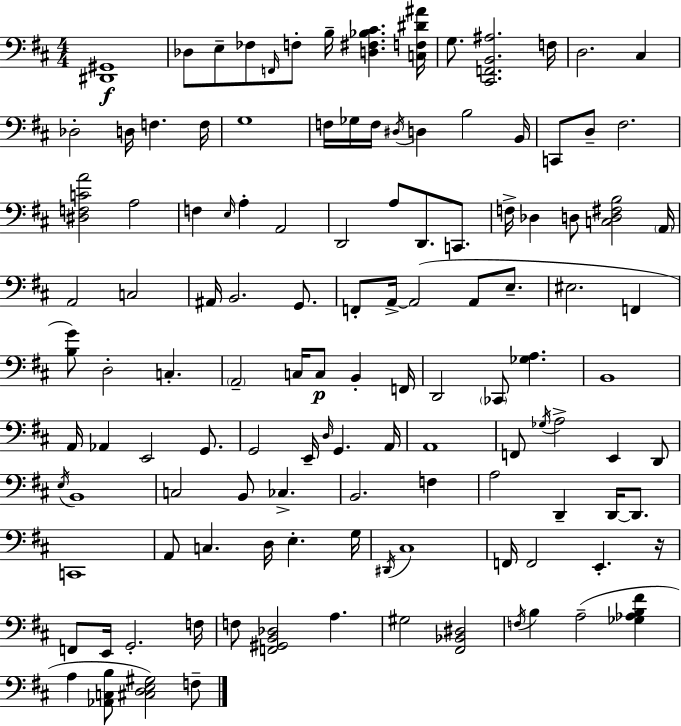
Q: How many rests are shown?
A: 1